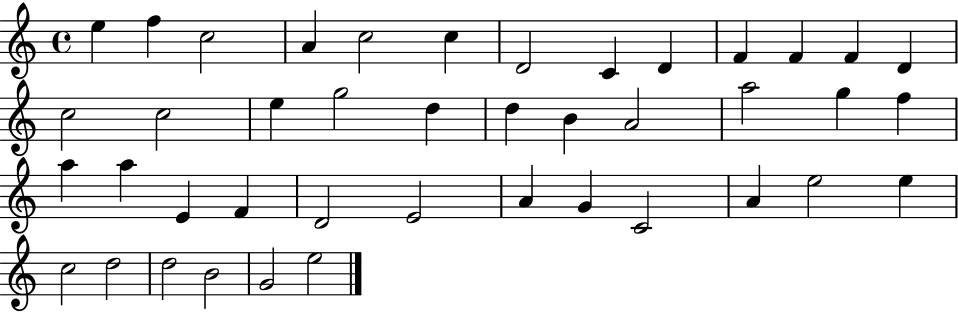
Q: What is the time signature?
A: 4/4